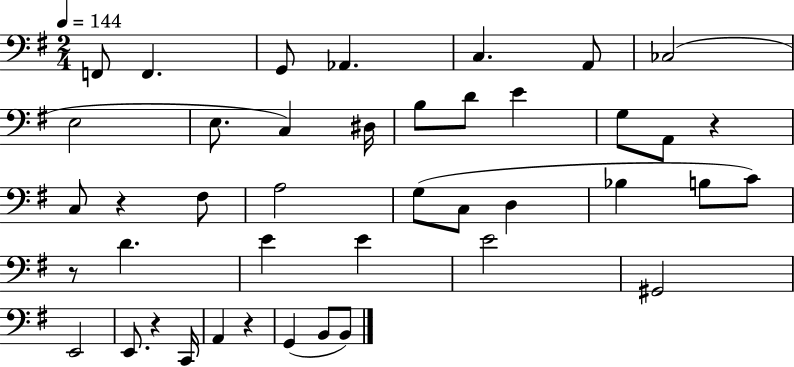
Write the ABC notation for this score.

X:1
T:
M:2/4
L:1/8
Q:1/4=144
K:G clef=bass
=F,, =F,,3 | G,, _A,,3 | C,3 A,, | (_C,4 |
E,4 | E,3/2 C,2) ^D,/2 | B, D E2 | G, A,, z2 |
C, z2 F, | A,4 | (G, C, D,2 | _B,2 =B, C) |
z D3 | E2 E2 | E4 | ^G,,4 |
E,,4 | E,,3/2 z2 C,,/2 | A,,2 z2 | (G,,2 B,, B,,) |]